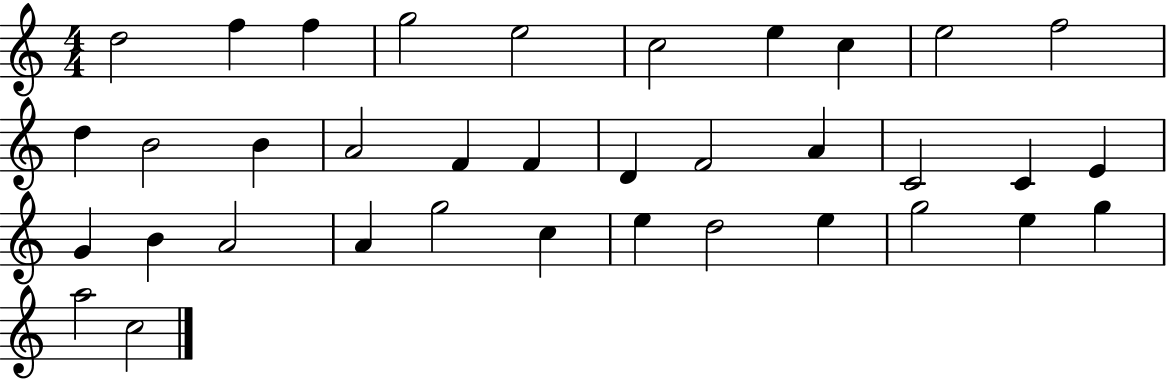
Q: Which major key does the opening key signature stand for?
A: C major